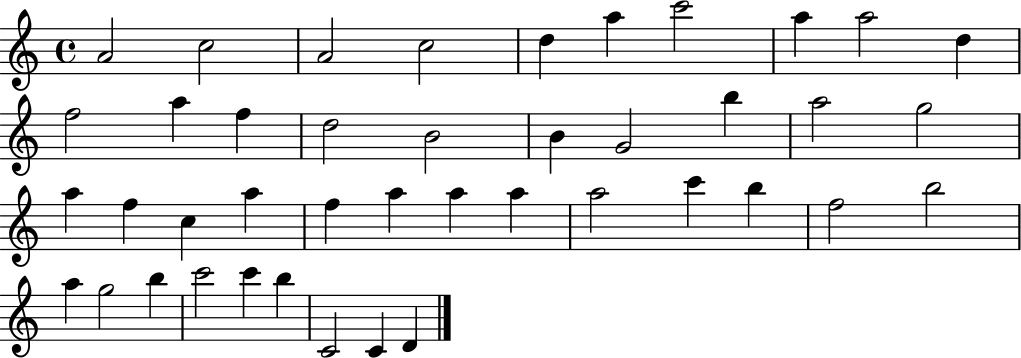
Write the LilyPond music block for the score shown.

{
  \clef treble
  \time 4/4
  \defaultTimeSignature
  \key c \major
  a'2 c''2 | a'2 c''2 | d''4 a''4 c'''2 | a''4 a''2 d''4 | \break f''2 a''4 f''4 | d''2 b'2 | b'4 g'2 b''4 | a''2 g''2 | \break a''4 f''4 c''4 a''4 | f''4 a''4 a''4 a''4 | a''2 c'''4 b''4 | f''2 b''2 | \break a''4 g''2 b''4 | c'''2 c'''4 b''4 | c'2 c'4 d'4 | \bar "|."
}